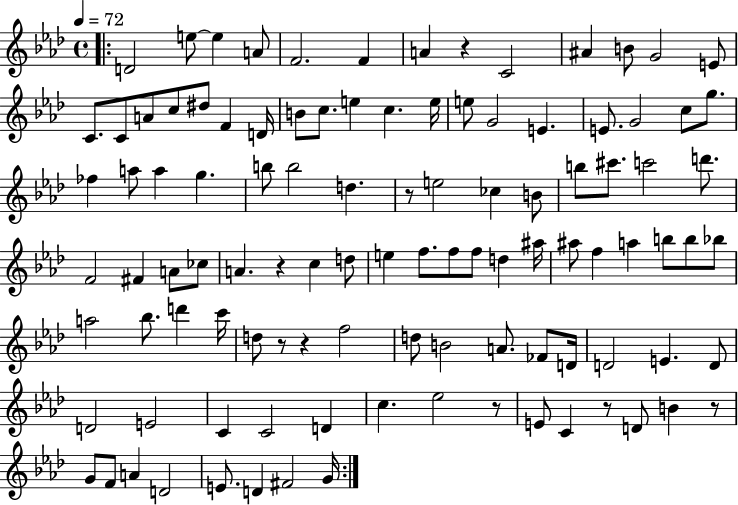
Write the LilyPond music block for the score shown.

{
  \clef treble
  \time 4/4
  \defaultTimeSignature
  \key aes \major
  \tempo 4 = 72
  \repeat volta 2 { \bar ".|:" d'2 e''8~ e''4 a'8 | f'2. f'4 | a'4 r4 c'2 | ais'4 b'8 g'2 e'8 | \break c'8. c'8 a'8 c''8 dis''8 f'4 d'16 | b'8 c''8. e''4 c''4. e''16 | e''8 g'2 e'4. | e'8. g'2 c''8 g''8. | \break fes''4 a''8 a''4 g''4. | b''8 b''2 d''4. | r8 e''2 ces''4 b'8 | b''8 cis'''8. c'''2 d'''8. | \break f'2 fis'4 a'8 ces''8 | a'4. r4 c''4 d''8 | e''4 f''8. f''8 f''8 d''4 ais''16 | ais''8 f''4 a''4 b''8 b''8 bes''8 | \break a''2 bes''8. d'''4 c'''16 | d''8 r8 r4 f''2 | d''8 b'2 a'8. fes'8 d'16 | d'2 e'4. d'8 | \break d'2 e'2 | c'4 c'2 d'4 | c''4. ees''2 r8 | e'8 c'4 r8 d'8 b'4 r8 | \break g'8 f'8 a'4 d'2 | e'8. d'4 fis'2 g'16 | }
}